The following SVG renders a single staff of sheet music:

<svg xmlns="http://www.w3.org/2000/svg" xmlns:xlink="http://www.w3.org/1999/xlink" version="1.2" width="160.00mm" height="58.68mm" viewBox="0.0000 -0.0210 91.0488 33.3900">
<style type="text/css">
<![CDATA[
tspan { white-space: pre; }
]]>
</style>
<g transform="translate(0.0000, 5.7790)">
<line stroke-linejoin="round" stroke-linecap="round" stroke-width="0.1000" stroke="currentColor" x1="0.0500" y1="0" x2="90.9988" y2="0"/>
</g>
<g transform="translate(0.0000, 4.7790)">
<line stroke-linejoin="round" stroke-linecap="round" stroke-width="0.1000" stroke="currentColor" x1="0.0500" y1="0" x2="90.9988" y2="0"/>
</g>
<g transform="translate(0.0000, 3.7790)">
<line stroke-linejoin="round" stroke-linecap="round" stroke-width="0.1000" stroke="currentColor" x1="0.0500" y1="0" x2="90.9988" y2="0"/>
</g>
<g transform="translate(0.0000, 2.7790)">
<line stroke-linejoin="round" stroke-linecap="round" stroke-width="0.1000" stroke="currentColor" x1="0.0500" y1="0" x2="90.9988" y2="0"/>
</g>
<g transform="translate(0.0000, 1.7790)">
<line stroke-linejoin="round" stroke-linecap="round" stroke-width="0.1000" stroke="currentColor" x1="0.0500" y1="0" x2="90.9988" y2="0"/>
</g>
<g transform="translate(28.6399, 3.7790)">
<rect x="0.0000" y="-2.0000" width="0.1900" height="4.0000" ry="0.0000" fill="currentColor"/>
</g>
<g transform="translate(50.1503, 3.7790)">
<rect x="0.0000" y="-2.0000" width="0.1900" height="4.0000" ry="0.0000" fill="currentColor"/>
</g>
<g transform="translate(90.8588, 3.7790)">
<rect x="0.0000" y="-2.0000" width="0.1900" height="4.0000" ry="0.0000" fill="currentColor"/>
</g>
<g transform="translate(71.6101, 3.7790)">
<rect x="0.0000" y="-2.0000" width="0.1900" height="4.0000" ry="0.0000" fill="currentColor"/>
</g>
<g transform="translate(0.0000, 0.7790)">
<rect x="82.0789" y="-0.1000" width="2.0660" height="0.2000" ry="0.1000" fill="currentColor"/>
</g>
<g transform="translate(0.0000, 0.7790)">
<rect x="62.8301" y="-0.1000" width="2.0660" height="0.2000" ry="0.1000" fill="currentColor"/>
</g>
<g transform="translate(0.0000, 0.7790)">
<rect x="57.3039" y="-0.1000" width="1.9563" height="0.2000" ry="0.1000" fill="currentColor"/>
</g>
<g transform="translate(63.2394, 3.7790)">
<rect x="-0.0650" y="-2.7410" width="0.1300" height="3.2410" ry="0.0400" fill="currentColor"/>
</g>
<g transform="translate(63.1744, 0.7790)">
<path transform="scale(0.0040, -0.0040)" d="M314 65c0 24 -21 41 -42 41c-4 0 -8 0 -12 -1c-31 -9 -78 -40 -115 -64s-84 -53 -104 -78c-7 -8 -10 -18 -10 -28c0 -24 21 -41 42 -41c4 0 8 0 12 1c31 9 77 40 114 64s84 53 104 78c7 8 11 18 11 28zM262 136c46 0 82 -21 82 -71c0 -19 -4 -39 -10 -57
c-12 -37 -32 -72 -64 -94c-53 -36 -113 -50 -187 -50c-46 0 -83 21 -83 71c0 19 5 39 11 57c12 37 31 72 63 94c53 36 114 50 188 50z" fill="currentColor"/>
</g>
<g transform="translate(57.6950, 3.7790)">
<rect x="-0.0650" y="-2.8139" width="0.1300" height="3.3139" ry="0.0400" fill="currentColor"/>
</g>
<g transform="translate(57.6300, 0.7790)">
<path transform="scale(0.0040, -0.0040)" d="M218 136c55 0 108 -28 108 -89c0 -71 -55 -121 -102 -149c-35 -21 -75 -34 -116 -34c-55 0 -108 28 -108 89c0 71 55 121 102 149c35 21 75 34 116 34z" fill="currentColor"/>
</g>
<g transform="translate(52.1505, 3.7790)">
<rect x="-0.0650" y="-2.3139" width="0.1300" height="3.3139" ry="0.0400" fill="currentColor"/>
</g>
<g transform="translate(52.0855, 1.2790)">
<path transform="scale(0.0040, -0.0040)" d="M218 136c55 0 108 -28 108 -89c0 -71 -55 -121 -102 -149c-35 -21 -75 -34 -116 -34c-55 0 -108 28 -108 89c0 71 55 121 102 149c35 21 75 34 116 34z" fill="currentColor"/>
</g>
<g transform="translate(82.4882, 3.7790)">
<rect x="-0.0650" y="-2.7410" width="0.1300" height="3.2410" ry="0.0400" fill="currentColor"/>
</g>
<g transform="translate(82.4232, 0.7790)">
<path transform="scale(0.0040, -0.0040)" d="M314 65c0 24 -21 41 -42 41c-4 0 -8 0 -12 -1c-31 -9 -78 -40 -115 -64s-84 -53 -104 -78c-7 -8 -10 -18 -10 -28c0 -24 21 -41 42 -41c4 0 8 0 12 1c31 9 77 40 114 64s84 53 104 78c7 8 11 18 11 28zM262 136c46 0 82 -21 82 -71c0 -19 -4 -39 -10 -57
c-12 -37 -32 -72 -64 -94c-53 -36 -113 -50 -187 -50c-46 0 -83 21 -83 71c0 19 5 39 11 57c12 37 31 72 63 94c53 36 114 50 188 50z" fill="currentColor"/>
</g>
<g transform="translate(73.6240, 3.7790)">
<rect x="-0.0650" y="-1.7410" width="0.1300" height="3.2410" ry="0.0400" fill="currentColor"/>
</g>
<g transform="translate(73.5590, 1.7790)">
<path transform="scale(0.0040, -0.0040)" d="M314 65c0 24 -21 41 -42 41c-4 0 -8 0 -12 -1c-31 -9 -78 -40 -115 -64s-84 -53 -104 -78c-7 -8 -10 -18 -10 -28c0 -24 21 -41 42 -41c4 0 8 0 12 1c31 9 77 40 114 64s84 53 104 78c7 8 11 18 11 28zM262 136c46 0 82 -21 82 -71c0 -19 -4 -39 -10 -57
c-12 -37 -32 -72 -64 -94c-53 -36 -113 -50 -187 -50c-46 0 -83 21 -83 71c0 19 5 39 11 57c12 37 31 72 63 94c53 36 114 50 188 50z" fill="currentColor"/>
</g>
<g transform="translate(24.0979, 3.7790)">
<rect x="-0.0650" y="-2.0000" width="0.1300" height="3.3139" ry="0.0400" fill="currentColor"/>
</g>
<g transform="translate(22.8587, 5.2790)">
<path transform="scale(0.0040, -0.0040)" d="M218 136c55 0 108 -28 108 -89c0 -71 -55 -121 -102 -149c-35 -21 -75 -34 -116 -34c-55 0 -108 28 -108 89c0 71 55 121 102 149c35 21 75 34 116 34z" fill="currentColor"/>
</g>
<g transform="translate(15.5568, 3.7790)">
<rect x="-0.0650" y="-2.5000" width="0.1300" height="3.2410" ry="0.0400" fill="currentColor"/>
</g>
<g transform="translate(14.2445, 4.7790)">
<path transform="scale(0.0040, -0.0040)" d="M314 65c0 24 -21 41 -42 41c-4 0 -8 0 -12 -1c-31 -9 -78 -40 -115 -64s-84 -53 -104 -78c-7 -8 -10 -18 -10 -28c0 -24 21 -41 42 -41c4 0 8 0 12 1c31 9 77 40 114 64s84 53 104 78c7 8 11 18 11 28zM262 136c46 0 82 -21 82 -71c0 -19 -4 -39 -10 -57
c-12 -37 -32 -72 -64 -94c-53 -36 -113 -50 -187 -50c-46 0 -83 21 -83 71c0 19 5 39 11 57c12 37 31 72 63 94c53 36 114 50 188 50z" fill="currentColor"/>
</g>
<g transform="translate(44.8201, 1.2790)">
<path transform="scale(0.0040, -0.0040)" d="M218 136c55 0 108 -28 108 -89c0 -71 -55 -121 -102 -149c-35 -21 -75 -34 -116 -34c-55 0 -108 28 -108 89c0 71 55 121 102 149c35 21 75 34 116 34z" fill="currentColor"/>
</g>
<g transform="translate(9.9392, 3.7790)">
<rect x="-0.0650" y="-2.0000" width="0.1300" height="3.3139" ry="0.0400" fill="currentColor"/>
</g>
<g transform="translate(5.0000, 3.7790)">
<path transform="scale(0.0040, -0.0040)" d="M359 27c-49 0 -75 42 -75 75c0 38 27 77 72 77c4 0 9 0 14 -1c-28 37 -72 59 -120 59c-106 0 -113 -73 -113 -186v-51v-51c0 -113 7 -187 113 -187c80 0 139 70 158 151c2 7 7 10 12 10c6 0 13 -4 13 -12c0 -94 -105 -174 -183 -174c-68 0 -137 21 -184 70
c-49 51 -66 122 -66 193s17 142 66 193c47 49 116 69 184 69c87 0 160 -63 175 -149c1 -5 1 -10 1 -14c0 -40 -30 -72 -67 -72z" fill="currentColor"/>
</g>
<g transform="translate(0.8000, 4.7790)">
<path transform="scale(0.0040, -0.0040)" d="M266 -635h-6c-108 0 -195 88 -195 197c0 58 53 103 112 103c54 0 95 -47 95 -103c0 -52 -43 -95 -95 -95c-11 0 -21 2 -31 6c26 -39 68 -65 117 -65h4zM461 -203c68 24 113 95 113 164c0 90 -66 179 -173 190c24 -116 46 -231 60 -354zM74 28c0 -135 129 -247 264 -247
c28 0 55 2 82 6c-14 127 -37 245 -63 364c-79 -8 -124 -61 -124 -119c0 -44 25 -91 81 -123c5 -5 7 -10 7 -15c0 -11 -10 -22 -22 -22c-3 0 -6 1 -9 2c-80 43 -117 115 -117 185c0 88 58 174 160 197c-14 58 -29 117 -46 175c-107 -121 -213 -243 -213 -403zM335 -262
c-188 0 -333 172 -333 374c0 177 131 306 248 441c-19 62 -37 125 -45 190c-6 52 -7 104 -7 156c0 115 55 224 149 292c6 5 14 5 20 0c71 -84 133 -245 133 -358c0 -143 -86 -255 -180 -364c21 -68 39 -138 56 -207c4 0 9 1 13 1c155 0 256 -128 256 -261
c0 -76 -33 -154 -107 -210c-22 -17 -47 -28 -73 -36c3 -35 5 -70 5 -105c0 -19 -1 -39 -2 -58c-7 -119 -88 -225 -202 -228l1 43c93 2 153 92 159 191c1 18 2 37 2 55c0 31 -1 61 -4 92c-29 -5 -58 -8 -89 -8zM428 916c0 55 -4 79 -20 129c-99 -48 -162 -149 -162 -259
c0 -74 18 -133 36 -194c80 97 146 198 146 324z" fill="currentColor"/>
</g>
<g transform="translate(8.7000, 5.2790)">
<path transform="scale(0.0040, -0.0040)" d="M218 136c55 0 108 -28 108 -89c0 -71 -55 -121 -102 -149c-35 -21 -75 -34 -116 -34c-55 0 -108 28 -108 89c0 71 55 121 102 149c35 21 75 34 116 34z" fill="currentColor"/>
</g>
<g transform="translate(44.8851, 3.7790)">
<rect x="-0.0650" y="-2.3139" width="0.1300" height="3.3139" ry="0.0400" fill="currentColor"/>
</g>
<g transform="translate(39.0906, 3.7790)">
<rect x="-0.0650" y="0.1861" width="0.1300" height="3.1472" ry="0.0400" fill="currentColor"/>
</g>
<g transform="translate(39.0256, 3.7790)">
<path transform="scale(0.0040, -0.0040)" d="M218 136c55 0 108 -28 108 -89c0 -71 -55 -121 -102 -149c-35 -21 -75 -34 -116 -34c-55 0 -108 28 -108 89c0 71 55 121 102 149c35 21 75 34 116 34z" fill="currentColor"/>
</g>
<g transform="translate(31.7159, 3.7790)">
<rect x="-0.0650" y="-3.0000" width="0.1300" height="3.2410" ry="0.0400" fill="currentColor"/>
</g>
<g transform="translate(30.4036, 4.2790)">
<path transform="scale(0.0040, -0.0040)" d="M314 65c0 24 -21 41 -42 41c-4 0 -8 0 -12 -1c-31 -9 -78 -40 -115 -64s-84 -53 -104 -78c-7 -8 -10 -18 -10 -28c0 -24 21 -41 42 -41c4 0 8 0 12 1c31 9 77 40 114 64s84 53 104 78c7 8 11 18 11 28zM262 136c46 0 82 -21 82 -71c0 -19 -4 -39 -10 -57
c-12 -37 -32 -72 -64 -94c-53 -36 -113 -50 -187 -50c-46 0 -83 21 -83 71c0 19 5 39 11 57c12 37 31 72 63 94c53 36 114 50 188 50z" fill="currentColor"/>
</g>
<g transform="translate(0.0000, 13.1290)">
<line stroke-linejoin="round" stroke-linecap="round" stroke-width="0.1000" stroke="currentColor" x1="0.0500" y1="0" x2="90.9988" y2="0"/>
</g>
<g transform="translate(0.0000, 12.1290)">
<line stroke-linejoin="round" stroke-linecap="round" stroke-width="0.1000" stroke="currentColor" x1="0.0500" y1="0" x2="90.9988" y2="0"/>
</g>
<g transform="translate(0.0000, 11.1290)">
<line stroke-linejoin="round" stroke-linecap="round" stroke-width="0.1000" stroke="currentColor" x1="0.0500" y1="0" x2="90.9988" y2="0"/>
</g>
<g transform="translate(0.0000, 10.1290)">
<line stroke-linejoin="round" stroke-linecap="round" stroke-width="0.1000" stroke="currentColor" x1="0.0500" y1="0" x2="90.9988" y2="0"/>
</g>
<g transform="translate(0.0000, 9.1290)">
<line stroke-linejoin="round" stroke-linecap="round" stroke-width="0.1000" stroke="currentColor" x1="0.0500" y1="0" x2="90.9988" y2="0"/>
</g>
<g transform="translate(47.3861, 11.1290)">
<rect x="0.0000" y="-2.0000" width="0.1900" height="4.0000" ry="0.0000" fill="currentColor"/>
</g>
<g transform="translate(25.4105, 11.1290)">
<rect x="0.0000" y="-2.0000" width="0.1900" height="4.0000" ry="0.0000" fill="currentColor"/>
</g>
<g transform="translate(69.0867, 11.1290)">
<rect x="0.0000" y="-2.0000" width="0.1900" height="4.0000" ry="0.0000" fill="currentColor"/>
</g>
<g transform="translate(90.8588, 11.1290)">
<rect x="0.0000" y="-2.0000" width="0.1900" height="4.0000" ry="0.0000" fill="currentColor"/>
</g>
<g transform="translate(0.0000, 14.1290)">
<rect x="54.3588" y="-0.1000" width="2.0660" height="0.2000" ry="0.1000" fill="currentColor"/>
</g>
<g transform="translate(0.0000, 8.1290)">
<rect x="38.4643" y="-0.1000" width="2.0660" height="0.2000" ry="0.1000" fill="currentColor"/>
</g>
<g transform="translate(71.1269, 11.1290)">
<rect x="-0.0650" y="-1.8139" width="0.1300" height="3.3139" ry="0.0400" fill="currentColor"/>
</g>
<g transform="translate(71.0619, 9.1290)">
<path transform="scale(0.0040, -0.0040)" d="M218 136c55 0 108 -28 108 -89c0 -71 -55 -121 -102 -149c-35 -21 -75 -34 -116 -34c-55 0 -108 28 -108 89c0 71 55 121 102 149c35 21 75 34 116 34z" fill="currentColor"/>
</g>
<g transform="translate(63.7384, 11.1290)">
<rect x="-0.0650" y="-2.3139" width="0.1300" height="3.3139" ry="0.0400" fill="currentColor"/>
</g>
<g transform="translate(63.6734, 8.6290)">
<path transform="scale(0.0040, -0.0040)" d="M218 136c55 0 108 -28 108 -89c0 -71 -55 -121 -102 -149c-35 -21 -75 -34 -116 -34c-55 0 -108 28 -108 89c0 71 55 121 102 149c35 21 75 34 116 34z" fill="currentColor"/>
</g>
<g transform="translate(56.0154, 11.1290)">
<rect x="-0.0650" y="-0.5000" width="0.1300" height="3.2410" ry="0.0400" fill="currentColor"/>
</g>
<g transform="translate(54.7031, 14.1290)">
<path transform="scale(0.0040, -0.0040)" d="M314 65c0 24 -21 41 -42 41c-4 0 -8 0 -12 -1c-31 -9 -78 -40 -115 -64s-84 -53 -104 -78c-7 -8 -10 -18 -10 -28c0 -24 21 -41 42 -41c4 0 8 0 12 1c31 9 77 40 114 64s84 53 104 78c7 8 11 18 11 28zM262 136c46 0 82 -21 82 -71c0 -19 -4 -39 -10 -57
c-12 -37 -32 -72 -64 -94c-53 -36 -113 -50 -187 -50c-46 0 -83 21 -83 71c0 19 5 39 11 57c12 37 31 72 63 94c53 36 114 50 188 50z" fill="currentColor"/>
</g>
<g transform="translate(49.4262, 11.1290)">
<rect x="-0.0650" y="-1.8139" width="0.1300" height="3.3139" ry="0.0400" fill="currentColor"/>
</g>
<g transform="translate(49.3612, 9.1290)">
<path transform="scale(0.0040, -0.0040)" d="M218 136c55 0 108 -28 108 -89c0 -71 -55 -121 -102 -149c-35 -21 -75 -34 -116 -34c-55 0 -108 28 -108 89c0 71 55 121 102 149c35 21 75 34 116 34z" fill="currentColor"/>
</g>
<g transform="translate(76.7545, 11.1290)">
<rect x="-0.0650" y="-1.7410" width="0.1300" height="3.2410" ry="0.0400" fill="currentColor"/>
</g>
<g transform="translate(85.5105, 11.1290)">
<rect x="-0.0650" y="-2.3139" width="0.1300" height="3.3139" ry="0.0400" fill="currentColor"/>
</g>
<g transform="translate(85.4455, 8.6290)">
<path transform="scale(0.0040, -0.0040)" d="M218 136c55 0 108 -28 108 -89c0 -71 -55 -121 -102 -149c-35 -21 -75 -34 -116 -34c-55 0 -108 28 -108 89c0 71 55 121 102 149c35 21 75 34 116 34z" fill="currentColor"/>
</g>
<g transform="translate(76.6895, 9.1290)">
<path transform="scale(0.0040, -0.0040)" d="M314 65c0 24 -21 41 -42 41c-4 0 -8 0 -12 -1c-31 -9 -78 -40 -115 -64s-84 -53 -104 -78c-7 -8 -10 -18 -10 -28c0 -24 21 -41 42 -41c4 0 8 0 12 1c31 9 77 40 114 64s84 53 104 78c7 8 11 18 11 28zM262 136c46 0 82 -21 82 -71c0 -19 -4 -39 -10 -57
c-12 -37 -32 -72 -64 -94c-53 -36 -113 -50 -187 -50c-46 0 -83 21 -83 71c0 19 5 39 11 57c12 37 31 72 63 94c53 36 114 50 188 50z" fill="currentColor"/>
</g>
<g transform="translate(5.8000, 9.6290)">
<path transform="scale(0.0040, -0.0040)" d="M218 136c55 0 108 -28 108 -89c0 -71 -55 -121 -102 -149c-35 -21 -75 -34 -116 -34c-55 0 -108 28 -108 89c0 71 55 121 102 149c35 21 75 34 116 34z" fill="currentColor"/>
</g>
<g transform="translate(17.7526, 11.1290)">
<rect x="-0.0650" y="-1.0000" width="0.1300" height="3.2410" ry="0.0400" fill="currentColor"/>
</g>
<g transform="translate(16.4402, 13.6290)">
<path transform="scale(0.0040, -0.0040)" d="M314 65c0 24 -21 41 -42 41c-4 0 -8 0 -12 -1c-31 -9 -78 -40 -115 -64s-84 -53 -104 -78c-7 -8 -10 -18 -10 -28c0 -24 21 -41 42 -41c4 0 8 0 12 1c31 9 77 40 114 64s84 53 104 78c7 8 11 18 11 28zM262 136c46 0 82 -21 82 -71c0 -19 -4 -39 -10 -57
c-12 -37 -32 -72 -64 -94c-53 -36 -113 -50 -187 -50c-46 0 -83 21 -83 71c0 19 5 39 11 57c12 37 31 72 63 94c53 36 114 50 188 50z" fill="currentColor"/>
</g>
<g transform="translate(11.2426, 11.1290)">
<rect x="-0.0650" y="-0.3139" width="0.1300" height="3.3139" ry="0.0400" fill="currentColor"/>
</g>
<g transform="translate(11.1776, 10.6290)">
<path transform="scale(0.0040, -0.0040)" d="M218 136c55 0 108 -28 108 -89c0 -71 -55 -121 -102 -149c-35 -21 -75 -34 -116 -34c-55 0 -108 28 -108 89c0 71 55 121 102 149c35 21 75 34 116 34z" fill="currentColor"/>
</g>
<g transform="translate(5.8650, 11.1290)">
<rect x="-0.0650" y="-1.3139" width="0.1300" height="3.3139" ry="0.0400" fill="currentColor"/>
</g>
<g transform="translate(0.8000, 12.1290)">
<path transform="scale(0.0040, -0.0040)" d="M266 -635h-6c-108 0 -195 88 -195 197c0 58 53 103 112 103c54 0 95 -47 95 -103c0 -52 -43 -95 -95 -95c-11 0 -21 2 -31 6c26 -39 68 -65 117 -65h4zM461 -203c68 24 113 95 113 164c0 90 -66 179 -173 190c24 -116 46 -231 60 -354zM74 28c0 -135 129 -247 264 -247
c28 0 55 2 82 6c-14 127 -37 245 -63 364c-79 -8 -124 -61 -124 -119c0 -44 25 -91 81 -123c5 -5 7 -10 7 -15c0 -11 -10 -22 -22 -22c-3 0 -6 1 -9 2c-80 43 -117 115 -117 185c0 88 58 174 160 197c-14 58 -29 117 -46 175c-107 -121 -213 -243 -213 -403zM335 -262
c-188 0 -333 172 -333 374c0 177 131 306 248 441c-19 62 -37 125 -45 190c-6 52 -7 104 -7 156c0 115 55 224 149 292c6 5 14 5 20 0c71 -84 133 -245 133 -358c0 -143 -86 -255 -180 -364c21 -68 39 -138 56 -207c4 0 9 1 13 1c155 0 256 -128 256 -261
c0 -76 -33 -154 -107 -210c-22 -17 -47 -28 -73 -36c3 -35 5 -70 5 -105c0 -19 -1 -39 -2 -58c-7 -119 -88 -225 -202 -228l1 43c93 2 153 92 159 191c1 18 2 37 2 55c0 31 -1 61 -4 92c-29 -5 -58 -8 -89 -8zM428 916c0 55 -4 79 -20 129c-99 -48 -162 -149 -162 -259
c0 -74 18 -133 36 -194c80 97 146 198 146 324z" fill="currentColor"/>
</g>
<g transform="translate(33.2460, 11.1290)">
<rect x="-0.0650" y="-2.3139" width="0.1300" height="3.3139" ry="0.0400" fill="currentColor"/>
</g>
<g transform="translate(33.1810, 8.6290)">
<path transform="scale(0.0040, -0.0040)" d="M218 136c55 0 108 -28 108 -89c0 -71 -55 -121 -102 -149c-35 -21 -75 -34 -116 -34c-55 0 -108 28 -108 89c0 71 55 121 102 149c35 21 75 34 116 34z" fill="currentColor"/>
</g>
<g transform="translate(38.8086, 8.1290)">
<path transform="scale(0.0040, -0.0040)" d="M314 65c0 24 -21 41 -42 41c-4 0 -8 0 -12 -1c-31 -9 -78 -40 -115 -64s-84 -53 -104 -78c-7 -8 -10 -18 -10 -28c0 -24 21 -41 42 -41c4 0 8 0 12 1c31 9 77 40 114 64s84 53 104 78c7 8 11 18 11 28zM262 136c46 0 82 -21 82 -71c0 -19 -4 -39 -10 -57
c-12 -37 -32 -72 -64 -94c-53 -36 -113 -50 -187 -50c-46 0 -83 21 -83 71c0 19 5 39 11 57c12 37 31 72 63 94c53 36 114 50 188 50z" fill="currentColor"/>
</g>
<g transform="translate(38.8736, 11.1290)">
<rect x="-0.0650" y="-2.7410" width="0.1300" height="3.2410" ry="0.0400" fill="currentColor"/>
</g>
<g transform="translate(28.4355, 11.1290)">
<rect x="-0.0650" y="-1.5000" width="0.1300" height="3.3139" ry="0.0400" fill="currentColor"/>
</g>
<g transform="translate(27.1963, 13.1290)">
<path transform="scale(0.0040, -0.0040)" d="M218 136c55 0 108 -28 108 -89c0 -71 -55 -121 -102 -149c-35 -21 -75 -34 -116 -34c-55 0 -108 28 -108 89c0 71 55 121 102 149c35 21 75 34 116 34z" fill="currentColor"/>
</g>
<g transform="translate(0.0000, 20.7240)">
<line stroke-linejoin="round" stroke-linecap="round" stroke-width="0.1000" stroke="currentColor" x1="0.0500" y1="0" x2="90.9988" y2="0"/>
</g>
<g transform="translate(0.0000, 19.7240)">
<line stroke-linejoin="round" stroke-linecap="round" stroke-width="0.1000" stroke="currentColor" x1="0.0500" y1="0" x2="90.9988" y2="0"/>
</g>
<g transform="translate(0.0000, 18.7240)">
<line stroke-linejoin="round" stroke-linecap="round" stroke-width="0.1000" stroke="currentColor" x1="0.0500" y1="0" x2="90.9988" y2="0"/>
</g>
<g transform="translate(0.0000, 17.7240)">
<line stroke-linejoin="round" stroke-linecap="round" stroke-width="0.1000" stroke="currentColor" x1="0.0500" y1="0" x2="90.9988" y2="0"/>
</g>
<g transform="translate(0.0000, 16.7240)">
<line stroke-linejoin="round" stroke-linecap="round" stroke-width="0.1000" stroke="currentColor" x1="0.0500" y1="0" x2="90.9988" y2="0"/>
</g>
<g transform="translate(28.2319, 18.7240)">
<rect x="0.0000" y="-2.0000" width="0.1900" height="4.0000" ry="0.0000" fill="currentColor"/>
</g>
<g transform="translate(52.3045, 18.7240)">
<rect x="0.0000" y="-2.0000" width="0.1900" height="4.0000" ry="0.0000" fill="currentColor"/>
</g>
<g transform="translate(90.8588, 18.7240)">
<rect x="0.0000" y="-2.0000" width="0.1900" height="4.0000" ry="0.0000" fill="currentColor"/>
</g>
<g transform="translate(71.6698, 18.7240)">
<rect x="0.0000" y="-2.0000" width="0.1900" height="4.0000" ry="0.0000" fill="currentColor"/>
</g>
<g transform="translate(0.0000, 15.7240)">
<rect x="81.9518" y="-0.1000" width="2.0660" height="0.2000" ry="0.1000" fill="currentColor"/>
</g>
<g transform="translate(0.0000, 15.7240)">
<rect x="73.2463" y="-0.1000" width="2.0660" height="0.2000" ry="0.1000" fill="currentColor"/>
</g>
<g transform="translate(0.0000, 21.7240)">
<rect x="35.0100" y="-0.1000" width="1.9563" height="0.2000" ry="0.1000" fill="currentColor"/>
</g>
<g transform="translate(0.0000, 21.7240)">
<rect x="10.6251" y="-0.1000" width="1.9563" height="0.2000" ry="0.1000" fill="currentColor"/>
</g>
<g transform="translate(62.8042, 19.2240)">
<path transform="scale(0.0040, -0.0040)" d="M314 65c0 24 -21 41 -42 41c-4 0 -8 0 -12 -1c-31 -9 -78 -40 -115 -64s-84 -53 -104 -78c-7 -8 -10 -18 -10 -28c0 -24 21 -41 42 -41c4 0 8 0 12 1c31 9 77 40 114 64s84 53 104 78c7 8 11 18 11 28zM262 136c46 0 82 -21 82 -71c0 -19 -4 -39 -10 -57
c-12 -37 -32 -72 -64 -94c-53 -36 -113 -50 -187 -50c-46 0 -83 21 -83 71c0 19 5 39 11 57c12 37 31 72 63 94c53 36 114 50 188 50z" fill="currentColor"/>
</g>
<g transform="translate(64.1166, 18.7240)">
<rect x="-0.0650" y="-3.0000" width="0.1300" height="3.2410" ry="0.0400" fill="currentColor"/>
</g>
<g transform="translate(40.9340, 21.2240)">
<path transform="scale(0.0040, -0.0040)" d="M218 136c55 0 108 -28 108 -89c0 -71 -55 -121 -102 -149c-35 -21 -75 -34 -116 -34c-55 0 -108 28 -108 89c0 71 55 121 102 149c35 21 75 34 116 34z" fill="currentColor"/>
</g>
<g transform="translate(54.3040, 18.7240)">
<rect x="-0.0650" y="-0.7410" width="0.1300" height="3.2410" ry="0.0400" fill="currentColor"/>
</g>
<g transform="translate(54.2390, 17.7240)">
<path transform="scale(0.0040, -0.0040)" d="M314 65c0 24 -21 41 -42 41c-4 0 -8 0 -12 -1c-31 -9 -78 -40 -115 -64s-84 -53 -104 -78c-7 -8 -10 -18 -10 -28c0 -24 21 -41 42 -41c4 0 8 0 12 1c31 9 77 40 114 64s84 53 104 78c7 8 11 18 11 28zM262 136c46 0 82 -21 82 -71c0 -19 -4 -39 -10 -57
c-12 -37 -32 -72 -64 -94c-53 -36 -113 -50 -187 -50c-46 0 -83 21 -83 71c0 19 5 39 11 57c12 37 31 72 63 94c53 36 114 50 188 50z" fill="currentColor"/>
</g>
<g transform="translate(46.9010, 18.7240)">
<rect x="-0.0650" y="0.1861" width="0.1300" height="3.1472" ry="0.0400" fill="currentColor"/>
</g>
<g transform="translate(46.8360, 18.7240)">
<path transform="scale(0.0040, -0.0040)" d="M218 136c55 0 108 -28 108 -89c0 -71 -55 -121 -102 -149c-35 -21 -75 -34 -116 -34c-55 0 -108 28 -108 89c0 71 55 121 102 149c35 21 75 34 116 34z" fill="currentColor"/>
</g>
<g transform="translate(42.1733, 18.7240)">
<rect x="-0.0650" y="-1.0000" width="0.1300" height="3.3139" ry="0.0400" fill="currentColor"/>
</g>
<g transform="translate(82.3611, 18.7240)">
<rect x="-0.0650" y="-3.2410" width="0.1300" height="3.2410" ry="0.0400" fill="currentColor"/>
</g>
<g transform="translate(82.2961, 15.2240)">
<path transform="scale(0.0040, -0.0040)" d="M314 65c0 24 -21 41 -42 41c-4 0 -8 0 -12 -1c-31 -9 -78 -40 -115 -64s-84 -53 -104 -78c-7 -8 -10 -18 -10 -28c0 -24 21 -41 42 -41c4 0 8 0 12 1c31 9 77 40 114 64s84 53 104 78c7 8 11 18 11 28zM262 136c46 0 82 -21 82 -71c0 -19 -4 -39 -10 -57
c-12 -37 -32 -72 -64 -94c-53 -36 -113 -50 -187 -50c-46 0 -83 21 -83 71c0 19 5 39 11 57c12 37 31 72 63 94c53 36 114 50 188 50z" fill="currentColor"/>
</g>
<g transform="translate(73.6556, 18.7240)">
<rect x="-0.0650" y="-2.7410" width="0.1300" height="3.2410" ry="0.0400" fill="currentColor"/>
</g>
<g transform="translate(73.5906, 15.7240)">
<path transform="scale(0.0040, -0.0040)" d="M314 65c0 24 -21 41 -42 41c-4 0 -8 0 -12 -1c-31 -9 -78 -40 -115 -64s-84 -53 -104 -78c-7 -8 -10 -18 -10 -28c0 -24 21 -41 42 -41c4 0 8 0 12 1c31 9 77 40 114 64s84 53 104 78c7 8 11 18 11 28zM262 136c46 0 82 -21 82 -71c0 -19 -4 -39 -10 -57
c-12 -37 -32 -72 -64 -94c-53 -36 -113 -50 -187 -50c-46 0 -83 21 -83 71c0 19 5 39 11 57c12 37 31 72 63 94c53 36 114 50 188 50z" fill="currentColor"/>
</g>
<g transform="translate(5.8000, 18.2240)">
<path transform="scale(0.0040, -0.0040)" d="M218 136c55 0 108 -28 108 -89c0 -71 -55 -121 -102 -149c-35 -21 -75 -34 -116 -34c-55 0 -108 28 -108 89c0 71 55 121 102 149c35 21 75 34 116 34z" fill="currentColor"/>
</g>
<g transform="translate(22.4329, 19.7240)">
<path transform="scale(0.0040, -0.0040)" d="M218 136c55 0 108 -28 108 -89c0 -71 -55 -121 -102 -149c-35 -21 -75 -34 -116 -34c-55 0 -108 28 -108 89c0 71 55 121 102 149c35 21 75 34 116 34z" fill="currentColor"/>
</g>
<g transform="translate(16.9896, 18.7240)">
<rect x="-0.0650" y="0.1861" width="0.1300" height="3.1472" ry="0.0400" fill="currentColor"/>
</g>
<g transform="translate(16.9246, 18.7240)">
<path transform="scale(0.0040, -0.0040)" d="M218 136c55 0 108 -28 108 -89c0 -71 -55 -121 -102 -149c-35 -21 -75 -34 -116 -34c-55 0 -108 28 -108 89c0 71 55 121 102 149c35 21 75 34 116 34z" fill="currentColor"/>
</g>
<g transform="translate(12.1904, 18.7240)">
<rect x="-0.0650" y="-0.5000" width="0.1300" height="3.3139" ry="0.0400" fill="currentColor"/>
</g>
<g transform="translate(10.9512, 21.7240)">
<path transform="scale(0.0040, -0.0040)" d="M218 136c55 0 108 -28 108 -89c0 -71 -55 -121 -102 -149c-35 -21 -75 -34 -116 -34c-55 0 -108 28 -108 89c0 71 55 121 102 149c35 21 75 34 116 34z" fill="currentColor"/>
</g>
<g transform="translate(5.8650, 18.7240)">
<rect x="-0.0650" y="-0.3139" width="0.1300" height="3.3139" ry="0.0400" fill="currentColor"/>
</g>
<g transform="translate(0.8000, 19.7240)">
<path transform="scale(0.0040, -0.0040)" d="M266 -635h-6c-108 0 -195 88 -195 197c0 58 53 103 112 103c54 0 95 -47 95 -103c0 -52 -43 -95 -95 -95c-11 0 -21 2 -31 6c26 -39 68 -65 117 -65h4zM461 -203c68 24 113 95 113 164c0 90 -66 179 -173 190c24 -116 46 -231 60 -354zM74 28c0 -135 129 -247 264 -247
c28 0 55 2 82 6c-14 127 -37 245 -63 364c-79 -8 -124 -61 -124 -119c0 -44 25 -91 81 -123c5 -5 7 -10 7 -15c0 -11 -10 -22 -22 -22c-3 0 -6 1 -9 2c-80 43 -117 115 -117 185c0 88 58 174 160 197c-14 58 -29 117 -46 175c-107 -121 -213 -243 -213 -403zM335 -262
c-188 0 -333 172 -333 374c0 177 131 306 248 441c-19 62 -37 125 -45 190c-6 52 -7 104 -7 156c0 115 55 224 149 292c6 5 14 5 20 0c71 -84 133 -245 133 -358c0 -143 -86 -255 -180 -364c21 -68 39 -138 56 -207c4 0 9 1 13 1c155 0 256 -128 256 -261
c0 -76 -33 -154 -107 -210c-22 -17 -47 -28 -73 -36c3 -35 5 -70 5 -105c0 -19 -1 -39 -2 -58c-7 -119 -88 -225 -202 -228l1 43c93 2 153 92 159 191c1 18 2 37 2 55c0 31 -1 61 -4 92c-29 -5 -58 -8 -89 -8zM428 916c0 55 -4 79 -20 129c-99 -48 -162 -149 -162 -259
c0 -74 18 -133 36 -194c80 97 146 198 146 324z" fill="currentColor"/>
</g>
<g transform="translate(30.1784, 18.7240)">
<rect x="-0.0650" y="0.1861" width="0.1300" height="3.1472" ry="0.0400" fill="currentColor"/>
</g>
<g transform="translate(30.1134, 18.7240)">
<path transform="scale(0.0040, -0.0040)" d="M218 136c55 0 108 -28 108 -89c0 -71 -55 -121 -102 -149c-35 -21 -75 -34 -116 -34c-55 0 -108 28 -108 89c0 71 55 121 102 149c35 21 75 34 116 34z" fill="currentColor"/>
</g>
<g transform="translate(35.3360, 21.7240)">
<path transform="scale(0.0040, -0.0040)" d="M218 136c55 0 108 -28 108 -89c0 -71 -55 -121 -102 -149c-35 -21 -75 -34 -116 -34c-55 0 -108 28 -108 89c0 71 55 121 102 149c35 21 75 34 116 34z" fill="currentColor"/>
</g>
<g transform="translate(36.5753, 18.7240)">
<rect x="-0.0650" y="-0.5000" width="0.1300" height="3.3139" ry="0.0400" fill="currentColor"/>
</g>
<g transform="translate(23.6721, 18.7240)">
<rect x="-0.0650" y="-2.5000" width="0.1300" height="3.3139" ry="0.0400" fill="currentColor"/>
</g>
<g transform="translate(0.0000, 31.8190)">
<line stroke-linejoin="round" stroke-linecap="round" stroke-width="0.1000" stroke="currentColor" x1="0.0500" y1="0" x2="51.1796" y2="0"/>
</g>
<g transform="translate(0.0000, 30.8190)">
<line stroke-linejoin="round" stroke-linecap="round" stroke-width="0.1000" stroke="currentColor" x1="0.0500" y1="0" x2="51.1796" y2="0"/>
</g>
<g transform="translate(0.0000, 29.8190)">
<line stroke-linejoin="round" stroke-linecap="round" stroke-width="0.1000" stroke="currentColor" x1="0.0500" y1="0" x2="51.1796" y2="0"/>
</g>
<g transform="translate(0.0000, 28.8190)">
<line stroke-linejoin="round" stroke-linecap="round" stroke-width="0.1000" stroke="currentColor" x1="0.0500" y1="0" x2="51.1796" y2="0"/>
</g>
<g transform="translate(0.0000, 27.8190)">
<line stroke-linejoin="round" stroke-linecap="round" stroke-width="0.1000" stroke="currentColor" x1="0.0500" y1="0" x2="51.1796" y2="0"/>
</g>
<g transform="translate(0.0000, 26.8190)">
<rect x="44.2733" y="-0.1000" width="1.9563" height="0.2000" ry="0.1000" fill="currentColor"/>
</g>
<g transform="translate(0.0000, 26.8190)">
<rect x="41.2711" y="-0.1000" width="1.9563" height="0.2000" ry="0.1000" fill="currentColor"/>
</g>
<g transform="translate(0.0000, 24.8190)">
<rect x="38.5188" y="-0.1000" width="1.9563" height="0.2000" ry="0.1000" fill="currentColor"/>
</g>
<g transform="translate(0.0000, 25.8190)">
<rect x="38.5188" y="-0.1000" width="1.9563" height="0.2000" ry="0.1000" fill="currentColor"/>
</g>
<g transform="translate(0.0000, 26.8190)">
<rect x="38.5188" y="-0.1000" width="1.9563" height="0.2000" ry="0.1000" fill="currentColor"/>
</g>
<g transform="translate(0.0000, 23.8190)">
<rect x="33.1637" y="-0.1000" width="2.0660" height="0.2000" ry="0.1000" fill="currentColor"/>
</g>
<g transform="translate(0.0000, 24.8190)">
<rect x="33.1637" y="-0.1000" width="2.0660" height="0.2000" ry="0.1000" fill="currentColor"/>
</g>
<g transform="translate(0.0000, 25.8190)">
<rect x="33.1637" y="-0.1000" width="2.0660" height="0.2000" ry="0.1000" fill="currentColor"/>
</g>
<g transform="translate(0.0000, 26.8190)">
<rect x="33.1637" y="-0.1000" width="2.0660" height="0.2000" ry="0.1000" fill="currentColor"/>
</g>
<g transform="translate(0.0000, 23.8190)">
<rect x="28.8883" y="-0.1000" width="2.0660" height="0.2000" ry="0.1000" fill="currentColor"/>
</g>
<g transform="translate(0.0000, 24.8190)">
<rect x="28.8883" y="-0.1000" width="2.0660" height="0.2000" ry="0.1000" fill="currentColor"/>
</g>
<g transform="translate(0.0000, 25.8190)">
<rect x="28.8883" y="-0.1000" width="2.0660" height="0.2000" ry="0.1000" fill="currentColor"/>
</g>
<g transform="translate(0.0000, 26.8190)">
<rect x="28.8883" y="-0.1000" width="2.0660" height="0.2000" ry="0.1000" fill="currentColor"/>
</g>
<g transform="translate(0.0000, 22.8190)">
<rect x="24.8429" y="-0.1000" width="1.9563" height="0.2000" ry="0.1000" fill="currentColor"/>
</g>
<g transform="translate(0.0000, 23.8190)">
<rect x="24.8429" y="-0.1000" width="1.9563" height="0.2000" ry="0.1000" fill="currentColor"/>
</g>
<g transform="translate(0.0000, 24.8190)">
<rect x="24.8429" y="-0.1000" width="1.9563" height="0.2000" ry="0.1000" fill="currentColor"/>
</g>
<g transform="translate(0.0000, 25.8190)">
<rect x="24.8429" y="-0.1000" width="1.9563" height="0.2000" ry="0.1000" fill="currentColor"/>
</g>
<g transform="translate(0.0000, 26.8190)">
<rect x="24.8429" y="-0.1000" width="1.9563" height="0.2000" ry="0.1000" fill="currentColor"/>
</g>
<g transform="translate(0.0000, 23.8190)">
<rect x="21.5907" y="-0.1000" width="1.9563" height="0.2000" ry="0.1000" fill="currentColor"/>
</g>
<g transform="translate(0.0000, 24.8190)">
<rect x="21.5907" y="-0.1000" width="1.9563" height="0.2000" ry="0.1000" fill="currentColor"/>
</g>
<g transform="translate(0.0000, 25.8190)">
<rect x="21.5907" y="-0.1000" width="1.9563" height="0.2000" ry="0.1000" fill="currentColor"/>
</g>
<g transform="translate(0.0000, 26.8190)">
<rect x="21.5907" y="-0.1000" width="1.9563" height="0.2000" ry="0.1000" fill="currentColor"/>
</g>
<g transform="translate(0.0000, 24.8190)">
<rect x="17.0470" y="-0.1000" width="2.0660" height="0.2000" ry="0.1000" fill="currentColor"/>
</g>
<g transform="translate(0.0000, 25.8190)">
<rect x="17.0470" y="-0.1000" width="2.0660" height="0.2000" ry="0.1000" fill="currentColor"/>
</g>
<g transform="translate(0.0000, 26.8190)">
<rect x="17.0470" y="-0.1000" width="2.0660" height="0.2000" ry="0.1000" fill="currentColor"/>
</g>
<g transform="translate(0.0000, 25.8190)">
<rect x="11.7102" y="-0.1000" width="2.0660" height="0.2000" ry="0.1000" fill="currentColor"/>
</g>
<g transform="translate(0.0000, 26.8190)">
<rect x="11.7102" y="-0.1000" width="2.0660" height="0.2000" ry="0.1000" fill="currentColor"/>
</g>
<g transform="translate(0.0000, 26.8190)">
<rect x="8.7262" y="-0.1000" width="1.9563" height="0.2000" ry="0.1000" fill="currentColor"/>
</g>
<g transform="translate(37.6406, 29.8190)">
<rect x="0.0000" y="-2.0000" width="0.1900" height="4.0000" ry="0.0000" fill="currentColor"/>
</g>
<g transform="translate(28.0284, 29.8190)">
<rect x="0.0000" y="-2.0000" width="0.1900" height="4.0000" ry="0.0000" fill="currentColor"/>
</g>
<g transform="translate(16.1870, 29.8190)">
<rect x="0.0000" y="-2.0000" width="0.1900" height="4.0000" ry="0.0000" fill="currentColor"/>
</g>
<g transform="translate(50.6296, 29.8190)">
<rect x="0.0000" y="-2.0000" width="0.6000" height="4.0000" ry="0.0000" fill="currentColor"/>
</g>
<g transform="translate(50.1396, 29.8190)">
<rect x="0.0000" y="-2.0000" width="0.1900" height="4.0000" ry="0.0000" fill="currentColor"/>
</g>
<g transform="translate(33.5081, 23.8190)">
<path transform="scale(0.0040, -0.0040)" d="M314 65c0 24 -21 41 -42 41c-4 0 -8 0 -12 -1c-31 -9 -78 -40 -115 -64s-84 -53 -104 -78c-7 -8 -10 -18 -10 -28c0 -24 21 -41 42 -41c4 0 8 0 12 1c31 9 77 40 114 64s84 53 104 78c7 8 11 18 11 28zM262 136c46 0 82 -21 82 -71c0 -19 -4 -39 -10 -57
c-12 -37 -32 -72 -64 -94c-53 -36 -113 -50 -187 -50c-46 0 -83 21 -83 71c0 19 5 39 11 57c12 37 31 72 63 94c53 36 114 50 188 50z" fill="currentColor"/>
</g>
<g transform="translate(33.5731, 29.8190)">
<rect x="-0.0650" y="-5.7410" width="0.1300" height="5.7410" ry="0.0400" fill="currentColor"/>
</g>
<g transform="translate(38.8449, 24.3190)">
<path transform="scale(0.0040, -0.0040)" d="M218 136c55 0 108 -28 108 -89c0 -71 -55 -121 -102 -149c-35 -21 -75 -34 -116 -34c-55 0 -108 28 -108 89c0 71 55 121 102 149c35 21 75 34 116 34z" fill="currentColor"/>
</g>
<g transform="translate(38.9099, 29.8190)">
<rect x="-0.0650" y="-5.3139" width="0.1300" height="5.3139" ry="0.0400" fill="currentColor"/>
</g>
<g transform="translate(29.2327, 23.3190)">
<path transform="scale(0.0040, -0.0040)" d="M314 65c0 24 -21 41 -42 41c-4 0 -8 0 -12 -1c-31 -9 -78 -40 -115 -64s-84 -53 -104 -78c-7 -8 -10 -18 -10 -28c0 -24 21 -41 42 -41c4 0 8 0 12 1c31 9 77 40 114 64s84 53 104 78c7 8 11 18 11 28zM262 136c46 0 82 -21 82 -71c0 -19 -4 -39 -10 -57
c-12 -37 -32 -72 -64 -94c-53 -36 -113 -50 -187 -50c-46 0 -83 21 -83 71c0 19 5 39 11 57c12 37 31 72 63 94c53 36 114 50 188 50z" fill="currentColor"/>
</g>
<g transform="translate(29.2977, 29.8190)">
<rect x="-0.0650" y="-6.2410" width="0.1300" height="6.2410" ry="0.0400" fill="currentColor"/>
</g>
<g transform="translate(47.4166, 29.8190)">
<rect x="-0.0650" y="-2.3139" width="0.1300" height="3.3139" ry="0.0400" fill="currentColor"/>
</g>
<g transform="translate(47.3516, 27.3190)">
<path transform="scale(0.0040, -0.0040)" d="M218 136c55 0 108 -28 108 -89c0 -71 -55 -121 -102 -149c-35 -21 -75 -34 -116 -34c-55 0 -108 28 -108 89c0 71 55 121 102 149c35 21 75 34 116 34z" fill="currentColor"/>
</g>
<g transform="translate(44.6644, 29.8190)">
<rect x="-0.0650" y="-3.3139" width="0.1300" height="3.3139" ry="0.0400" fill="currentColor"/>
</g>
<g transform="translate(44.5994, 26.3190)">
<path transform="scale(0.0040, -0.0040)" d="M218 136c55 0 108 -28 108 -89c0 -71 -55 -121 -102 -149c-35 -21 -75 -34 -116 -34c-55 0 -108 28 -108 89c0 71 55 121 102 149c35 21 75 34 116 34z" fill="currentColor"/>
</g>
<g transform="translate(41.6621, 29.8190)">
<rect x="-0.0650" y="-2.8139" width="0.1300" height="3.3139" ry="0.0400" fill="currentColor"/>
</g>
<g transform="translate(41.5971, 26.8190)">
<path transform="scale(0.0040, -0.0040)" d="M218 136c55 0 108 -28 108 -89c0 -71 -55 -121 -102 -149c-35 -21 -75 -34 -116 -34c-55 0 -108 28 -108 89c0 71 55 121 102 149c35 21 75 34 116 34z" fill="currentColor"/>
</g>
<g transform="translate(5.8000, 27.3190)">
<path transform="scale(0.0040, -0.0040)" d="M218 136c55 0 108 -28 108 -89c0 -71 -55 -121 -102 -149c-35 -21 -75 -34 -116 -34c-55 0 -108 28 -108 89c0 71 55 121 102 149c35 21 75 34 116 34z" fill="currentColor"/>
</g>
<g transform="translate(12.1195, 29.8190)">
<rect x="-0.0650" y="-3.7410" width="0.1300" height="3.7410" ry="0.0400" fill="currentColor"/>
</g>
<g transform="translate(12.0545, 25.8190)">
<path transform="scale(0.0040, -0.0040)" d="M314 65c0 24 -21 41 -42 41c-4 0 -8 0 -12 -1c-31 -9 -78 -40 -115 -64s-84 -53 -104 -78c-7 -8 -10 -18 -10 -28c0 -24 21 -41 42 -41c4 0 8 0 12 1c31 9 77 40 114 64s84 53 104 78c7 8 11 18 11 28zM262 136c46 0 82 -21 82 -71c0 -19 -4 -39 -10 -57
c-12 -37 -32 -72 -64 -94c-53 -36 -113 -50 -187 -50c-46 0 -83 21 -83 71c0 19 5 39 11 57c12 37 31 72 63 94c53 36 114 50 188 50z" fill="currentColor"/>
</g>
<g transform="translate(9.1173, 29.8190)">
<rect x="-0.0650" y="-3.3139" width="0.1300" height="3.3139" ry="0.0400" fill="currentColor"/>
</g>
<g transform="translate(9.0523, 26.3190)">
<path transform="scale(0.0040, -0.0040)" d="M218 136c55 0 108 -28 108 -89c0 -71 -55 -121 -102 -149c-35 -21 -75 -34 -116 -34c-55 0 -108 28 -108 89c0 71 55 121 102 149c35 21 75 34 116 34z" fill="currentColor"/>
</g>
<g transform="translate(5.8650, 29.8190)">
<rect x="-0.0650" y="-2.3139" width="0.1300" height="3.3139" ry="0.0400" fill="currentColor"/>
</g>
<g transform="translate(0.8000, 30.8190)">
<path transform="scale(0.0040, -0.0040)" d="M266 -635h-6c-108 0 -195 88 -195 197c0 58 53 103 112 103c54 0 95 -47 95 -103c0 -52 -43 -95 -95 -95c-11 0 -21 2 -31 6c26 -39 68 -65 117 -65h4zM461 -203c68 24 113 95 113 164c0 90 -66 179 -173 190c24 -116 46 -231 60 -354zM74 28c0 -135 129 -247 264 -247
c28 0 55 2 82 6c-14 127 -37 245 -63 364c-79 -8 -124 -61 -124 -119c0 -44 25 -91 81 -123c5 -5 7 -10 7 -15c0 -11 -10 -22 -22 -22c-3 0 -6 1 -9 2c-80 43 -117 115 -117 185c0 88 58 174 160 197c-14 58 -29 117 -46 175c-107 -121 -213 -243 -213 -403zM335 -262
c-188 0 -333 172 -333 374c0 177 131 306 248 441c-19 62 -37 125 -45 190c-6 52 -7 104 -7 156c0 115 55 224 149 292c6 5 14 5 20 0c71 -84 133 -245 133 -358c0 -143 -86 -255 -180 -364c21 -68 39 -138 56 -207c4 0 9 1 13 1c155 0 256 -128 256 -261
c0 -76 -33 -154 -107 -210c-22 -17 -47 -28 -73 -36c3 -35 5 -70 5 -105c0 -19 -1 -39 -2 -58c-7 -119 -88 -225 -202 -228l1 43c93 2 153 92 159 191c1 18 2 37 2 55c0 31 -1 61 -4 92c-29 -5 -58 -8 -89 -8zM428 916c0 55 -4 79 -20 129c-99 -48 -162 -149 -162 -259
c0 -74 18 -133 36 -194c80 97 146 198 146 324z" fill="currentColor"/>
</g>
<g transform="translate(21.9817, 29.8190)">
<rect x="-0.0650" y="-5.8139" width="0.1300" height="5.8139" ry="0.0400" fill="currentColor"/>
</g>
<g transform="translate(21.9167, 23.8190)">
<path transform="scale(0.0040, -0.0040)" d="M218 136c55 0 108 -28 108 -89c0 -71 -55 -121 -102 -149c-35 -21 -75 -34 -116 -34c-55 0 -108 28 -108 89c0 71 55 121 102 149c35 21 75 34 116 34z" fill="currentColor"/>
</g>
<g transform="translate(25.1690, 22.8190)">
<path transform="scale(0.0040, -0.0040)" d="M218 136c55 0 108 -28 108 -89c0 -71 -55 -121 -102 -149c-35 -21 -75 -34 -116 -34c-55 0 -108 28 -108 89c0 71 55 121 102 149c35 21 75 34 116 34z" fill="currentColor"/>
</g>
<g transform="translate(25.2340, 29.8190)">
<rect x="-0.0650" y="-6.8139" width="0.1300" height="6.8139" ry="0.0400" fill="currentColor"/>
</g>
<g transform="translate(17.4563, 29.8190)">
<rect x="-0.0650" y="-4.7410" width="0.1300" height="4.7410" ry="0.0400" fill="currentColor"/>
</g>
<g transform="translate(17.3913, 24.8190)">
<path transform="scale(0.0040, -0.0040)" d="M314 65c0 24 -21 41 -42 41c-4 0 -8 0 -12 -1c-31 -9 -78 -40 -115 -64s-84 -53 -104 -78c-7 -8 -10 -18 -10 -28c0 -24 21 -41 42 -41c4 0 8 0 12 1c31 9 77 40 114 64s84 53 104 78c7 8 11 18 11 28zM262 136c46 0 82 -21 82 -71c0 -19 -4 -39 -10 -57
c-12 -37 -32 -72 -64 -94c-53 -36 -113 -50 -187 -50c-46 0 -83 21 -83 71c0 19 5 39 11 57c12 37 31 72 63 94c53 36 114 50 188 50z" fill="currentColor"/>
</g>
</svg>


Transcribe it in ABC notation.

X:1
T:
M:C
L:1/8
K:C
F2 G4 F2 | A4 B2 g2 | g2 a2 a4 | f4 a4 |
e2 c2 D4 | E2 g2 a4 | f2 C4 g2 | f2 f4 g2 |
c2 C2 B2 G2 | B2 C2 D2 B2 | d4 A4 | a4 b4 |
g2 b2 c'4 | e'4 g'2 b'2 | a'4 g'4 | f'2 a2 b2 g2 |]